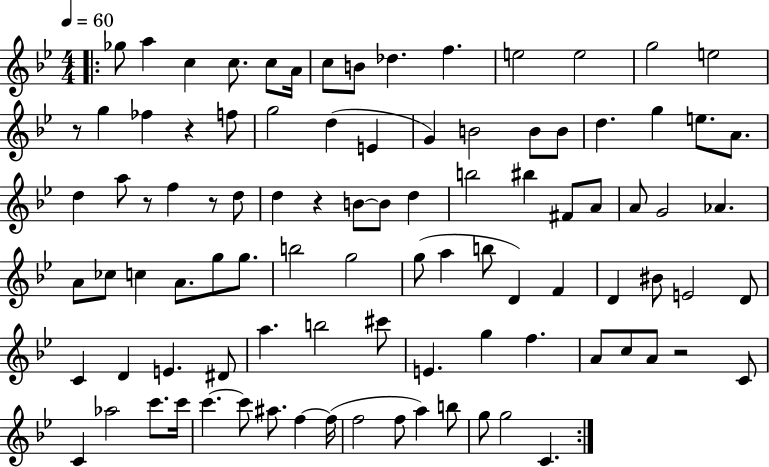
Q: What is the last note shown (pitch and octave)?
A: C4